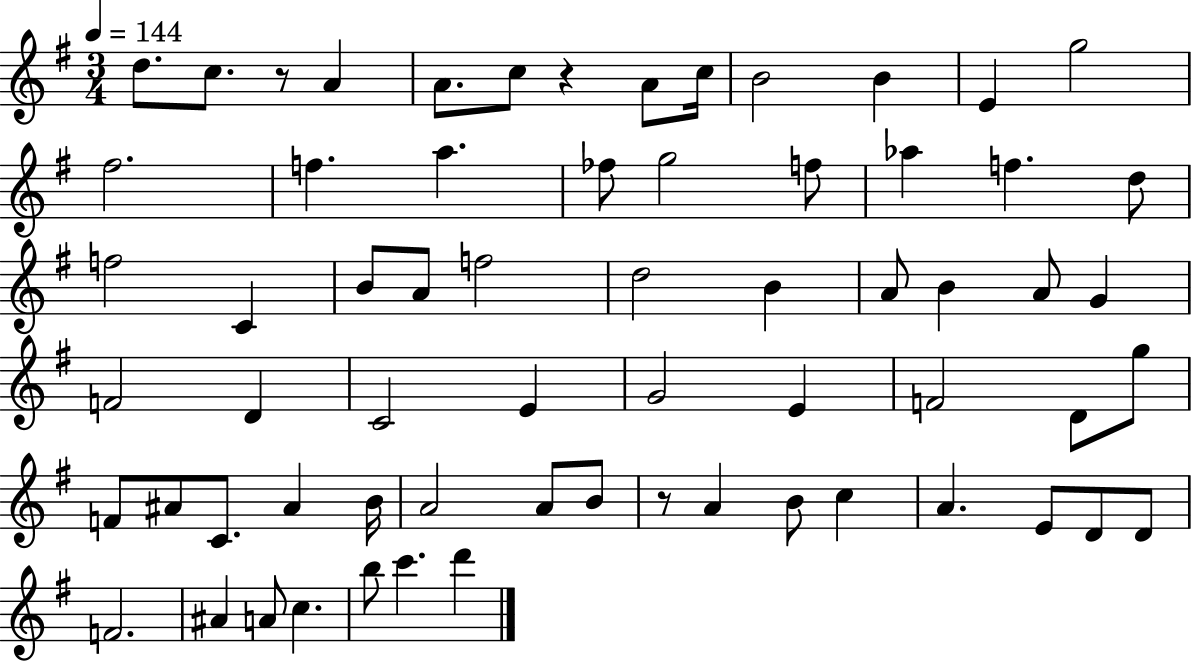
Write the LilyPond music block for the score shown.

{
  \clef treble
  \numericTimeSignature
  \time 3/4
  \key g \major
  \tempo 4 = 144
  d''8. c''8. r8 a'4 | a'8. c''8 r4 a'8 c''16 | b'2 b'4 | e'4 g''2 | \break fis''2. | f''4. a''4. | fes''8 g''2 f''8 | aes''4 f''4. d''8 | \break f''2 c'4 | b'8 a'8 f''2 | d''2 b'4 | a'8 b'4 a'8 g'4 | \break f'2 d'4 | c'2 e'4 | g'2 e'4 | f'2 d'8 g''8 | \break f'8 ais'8 c'8. ais'4 b'16 | a'2 a'8 b'8 | r8 a'4 b'8 c''4 | a'4. e'8 d'8 d'8 | \break f'2. | ais'4 a'8 c''4. | b''8 c'''4. d'''4 | \bar "|."
}